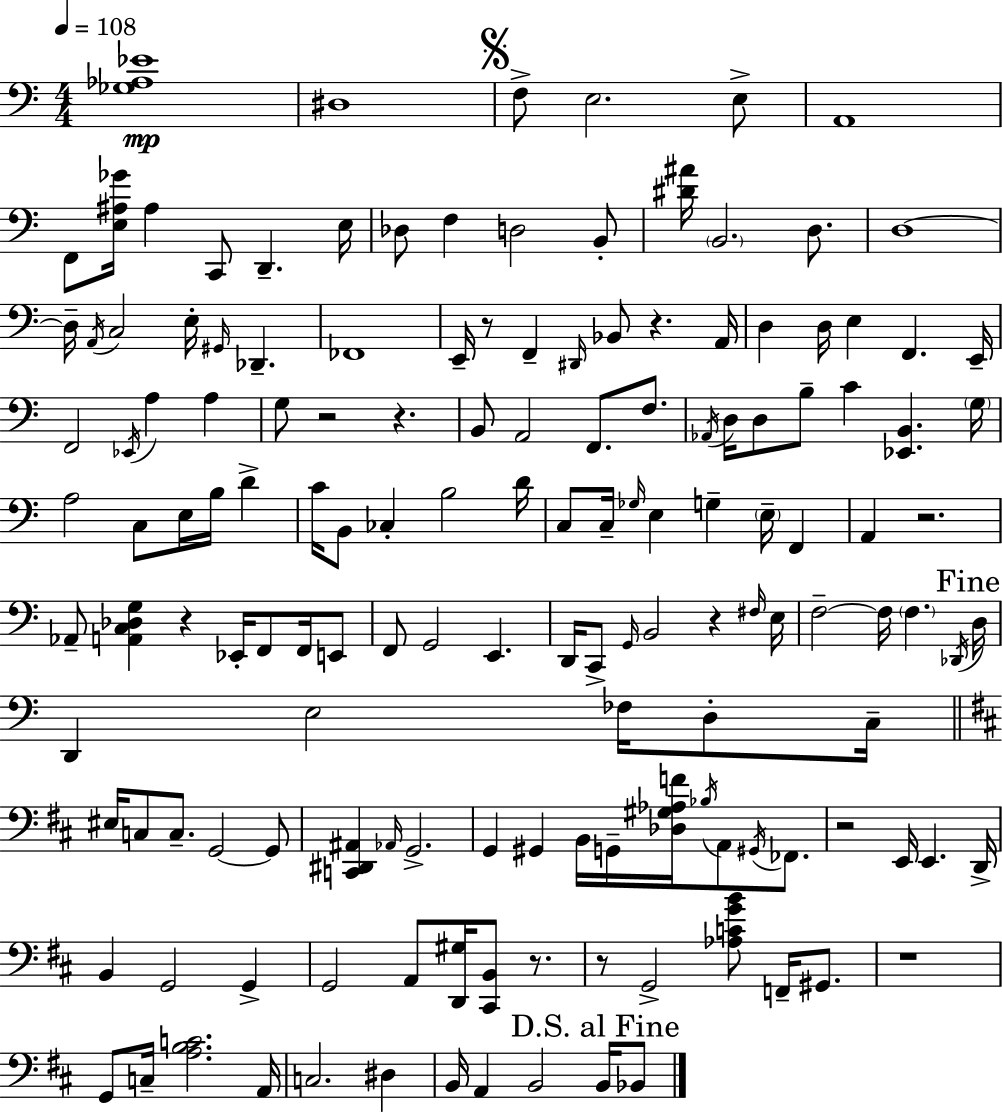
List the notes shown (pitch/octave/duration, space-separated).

[Gb3,Ab3,Eb4]/w D#3/w F3/e E3/h. E3/e A2/w F2/e [E3,A#3,Gb4]/s A#3/q C2/e D2/q. E3/s Db3/e F3/q D3/h B2/e [D#4,A#4]/s B2/h. D3/e. D3/w D3/s {A2/s} C3/h E3/s {G#2/s} Db2/q. Fb2/w E2/s R/e F2/q {D#2/s} Bb2/e R/q. A2/s D3/q D3/s E3/q F2/q. E2/s F2/h {Eb2/s} A3/q A3/q G3/e R/h R/q. B2/e A2/h F2/e. F3/e. {Ab2/s} D3/s D3/e B3/e C4/q [Eb2,B2]/q. G3/s A3/h C3/e E3/s B3/s D4/q C4/s B2/e Cb3/q B3/h D4/s C3/e C3/s {Gb3/s} E3/q G3/q E3/s F2/q A2/q R/h. Ab2/e [A2,C3,Db3,G3]/q R/q Eb2/s F2/e F2/s E2/e F2/e G2/h E2/q. D2/s C2/e {G2/s} B2/h R/q {F#3/s} E3/s F3/h F3/s F3/q. {Db2/s} D3/s D2/q E3/h Fb3/s D3/e C3/s E#3/s C3/e C3/e. G2/h G2/e [C2,D#2,A#2]/q {Ab2/s} G2/h. G2/q G#2/q B2/s G2/s [Db3,G#3,Ab3,F4]/s {Bb3/s} A2/e {G#2/s} Fb2/e. R/h E2/s E2/q. D2/s B2/q G2/h G2/q G2/h A2/e [D2,G#3]/s [C#2,B2]/e R/e. R/e G2/h [Ab3,C4,G4,B4]/e F2/s G#2/e. R/w G2/e C3/s [A3,B3,C4]/h. A2/s C3/h. D#3/q B2/s A2/q B2/h B2/s Bb2/e